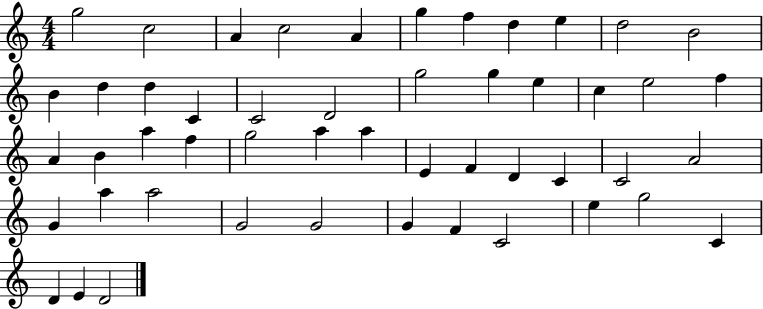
{
  \clef treble
  \numericTimeSignature
  \time 4/4
  \key c \major
  g''2 c''2 | a'4 c''2 a'4 | g''4 f''4 d''4 e''4 | d''2 b'2 | \break b'4 d''4 d''4 c'4 | c'2 d'2 | g''2 g''4 e''4 | c''4 e''2 f''4 | \break a'4 b'4 a''4 f''4 | g''2 a''4 a''4 | e'4 f'4 d'4 c'4 | c'2 a'2 | \break g'4 a''4 a''2 | g'2 g'2 | g'4 f'4 c'2 | e''4 g''2 c'4 | \break d'4 e'4 d'2 | \bar "|."
}